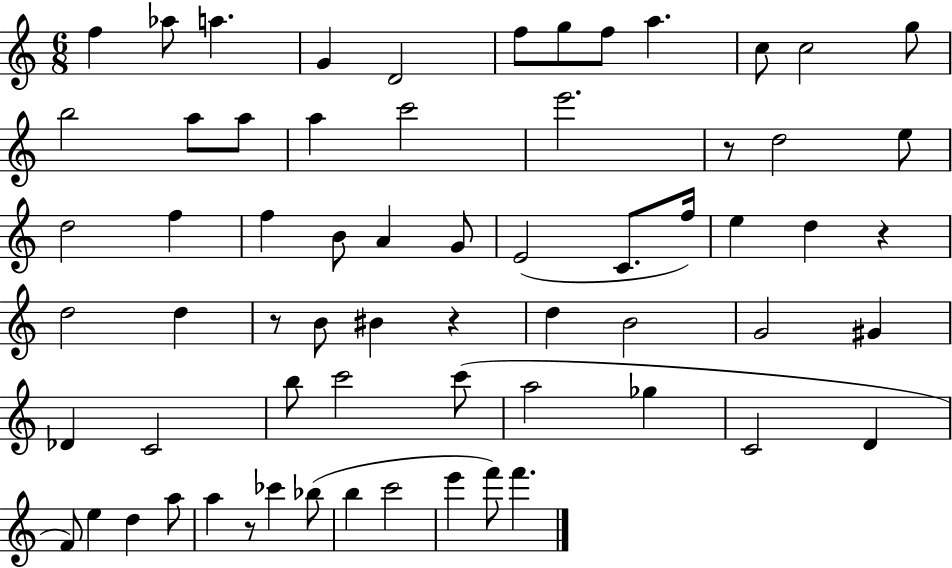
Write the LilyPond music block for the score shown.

{
  \clef treble
  \numericTimeSignature
  \time 6/8
  \key c \major
  f''4 aes''8 a''4. | g'4 d'2 | f''8 g''8 f''8 a''4. | c''8 c''2 g''8 | \break b''2 a''8 a''8 | a''4 c'''2 | e'''2. | r8 d''2 e''8 | \break d''2 f''4 | f''4 b'8 a'4 g'8 | e'2( c'8. f''16) | e''4 d''4 r4 | \break d''2 d''4 | r8 b'8 bis'4 r4 | d''4 b'2 | g'2 gis'4 | \break des'4 c'2 | b''8 c'''2 c'''8( | a''2 ges''4 | c'2 d'4 | \break f'8) e''4 d''4 a''8 | a''4 r8 ces'''4 bes''8( | b''4 c'''2 | e'''4 f'''8) f'''4. | \break \bar "|."
}